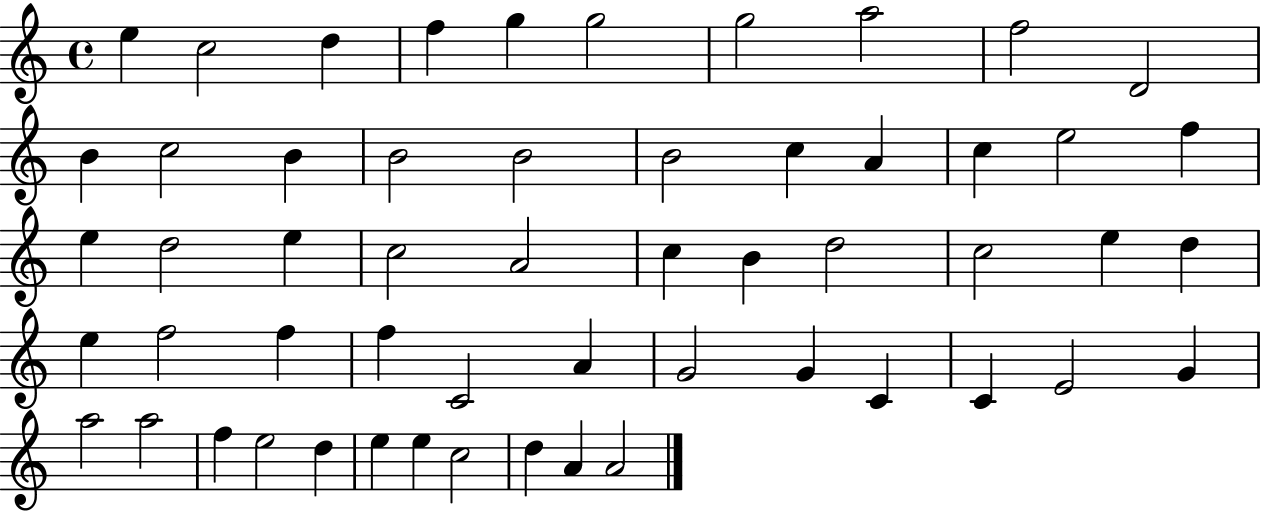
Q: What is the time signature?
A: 4/4